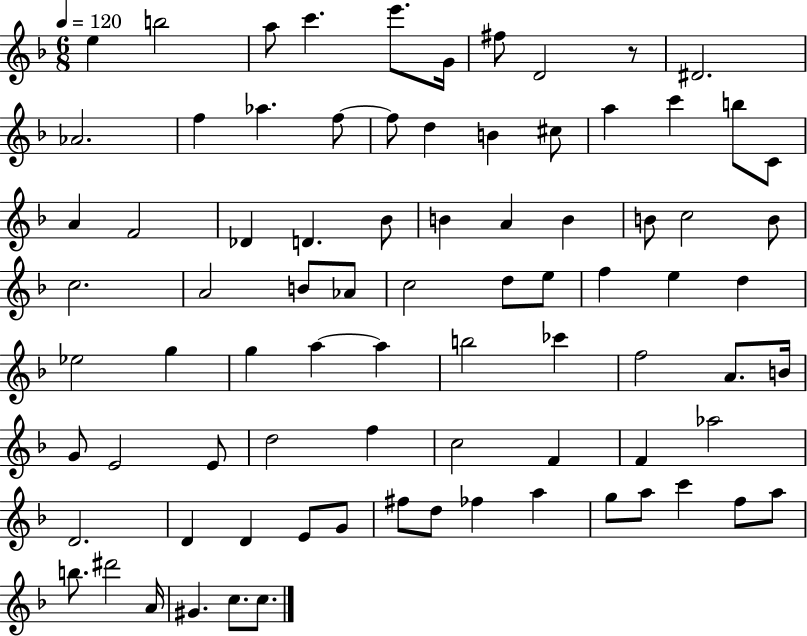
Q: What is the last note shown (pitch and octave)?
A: C5